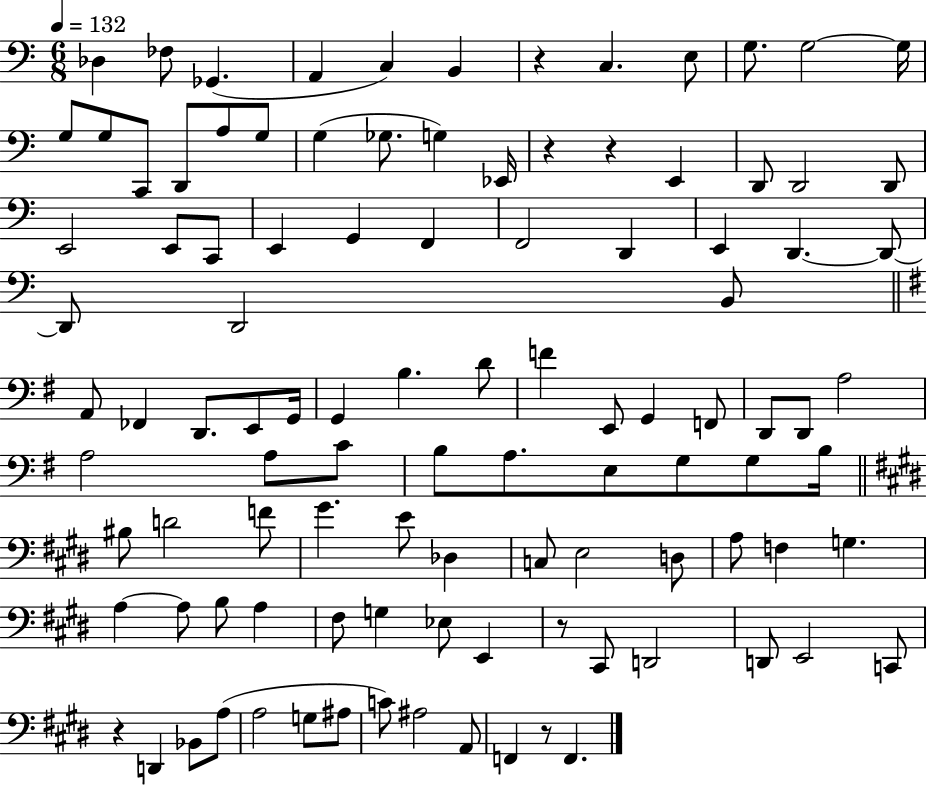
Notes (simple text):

Db3/q Fb3/e Gb2/q. A2/q C3/q B2/q R/q C3/q. E3/e G3/e. G3/h G3/s G3/e G3/e C2/e D2/e A3/e G3/e G3/q Gb3/e. G3/q Eb2/s R/q R/q E2/q D2/e D2/h D2/e E2/h E2/e C2/e E2/q G2/q F2/q F2/h D2/q E2/q D2/q. D2/e D2/e D2/h B2/e A2/e Fb2/q D2/e. E2/e G2/s G2/q B3/q. D4/e F4/q E2/e G2/q F2/e D2/e D2/e A3/h A3/h A3/e C4/e B3/e A3/e. E3/e G3/e G3/e B3/s B#3/e D4/h F4/e G#4/q. E4/e Db3/q C3/e E3/h D3/e A3/e F3/q G3/q. A3/q A3/e B3/e A3/q F#3/e G3/q Eb3/e E2/q R/e C#2/e D2/h D2/e E2/h C2/e R/q D2/q Bb2/e A3/e A3/h G3/e A#3/e C4/e A#3/h A2/e F2/q R/e F2/q.